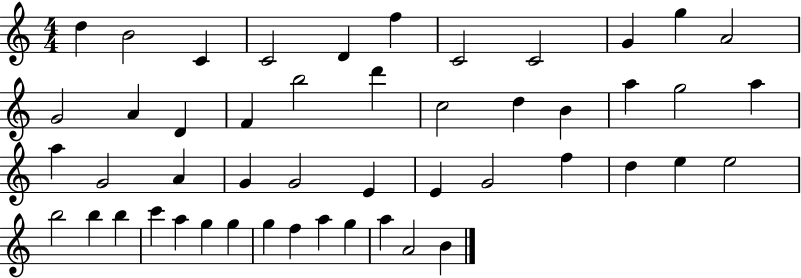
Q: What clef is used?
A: treble